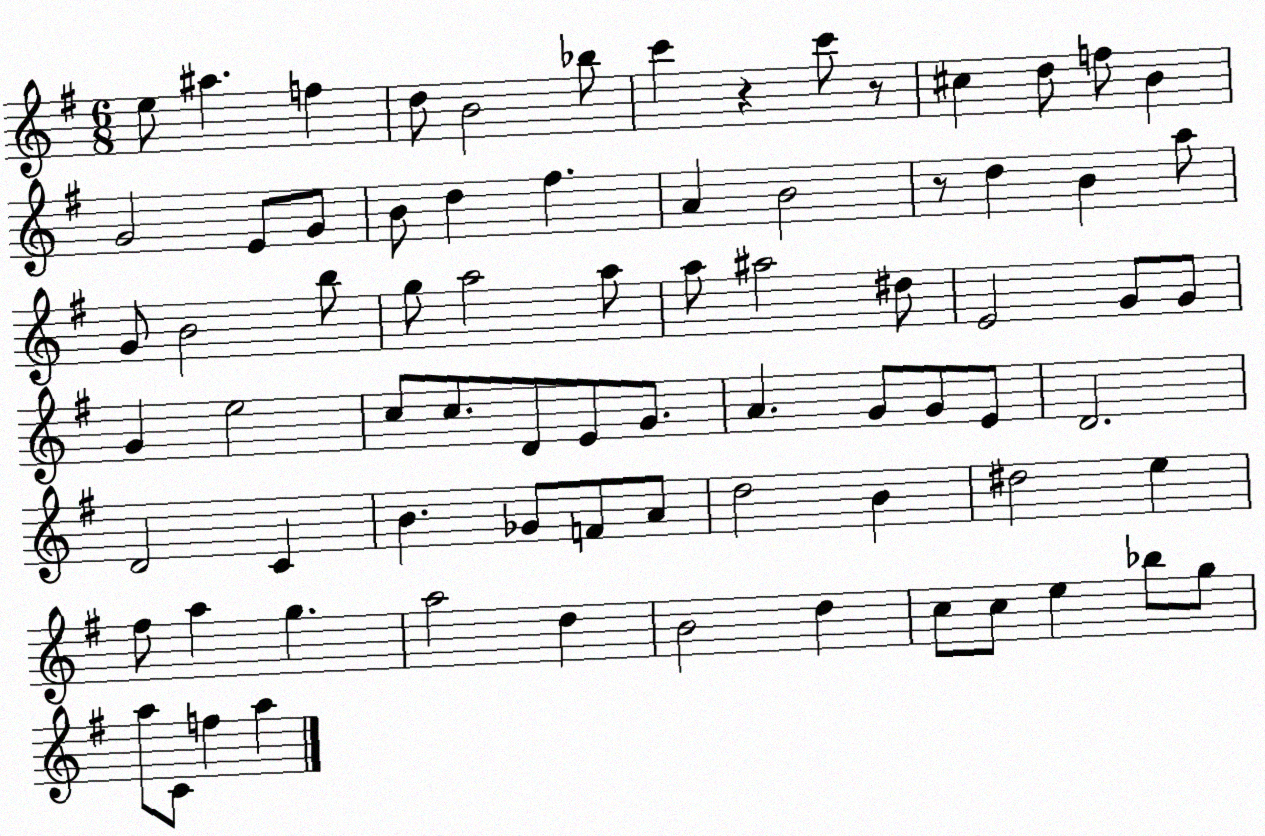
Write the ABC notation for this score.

X:1
T:
M:6/8
L:1/8
K:G
e ^a3 =f2 | d B4 _b | c'2 z2 c' z | ^c2 d =f B2 |
G4 E G | B d2 f3 | A2 B4 | z d2 B2 a |
G B4 b | g a4 a | a ^a4 ^d | E4 G G |
G2 e4 | c c3/2 D E G3/2 | A3 G G E | D6 |
D4 C2 | B3 _G =F A | d4 B2 | ^d4 e2 |
f a2 g3 | a4 d2 | B4 d2 | c c e2 _b g |
a C =f2 a2 |]